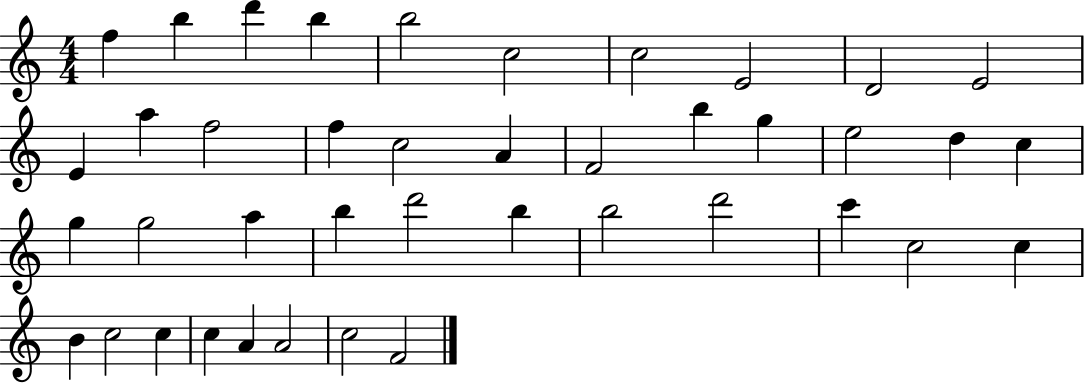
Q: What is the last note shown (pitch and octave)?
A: F4